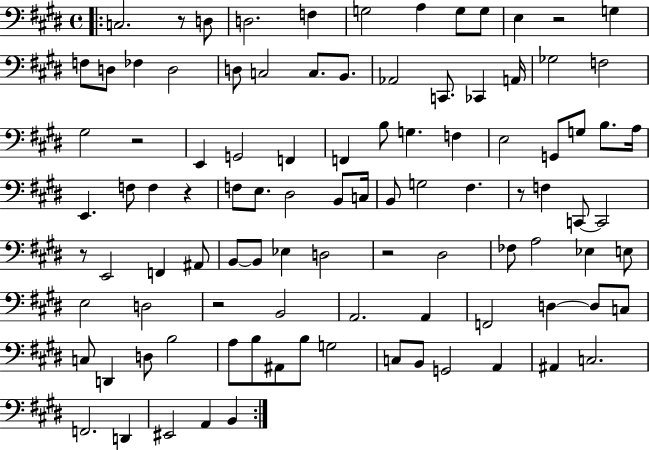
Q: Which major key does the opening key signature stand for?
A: E major